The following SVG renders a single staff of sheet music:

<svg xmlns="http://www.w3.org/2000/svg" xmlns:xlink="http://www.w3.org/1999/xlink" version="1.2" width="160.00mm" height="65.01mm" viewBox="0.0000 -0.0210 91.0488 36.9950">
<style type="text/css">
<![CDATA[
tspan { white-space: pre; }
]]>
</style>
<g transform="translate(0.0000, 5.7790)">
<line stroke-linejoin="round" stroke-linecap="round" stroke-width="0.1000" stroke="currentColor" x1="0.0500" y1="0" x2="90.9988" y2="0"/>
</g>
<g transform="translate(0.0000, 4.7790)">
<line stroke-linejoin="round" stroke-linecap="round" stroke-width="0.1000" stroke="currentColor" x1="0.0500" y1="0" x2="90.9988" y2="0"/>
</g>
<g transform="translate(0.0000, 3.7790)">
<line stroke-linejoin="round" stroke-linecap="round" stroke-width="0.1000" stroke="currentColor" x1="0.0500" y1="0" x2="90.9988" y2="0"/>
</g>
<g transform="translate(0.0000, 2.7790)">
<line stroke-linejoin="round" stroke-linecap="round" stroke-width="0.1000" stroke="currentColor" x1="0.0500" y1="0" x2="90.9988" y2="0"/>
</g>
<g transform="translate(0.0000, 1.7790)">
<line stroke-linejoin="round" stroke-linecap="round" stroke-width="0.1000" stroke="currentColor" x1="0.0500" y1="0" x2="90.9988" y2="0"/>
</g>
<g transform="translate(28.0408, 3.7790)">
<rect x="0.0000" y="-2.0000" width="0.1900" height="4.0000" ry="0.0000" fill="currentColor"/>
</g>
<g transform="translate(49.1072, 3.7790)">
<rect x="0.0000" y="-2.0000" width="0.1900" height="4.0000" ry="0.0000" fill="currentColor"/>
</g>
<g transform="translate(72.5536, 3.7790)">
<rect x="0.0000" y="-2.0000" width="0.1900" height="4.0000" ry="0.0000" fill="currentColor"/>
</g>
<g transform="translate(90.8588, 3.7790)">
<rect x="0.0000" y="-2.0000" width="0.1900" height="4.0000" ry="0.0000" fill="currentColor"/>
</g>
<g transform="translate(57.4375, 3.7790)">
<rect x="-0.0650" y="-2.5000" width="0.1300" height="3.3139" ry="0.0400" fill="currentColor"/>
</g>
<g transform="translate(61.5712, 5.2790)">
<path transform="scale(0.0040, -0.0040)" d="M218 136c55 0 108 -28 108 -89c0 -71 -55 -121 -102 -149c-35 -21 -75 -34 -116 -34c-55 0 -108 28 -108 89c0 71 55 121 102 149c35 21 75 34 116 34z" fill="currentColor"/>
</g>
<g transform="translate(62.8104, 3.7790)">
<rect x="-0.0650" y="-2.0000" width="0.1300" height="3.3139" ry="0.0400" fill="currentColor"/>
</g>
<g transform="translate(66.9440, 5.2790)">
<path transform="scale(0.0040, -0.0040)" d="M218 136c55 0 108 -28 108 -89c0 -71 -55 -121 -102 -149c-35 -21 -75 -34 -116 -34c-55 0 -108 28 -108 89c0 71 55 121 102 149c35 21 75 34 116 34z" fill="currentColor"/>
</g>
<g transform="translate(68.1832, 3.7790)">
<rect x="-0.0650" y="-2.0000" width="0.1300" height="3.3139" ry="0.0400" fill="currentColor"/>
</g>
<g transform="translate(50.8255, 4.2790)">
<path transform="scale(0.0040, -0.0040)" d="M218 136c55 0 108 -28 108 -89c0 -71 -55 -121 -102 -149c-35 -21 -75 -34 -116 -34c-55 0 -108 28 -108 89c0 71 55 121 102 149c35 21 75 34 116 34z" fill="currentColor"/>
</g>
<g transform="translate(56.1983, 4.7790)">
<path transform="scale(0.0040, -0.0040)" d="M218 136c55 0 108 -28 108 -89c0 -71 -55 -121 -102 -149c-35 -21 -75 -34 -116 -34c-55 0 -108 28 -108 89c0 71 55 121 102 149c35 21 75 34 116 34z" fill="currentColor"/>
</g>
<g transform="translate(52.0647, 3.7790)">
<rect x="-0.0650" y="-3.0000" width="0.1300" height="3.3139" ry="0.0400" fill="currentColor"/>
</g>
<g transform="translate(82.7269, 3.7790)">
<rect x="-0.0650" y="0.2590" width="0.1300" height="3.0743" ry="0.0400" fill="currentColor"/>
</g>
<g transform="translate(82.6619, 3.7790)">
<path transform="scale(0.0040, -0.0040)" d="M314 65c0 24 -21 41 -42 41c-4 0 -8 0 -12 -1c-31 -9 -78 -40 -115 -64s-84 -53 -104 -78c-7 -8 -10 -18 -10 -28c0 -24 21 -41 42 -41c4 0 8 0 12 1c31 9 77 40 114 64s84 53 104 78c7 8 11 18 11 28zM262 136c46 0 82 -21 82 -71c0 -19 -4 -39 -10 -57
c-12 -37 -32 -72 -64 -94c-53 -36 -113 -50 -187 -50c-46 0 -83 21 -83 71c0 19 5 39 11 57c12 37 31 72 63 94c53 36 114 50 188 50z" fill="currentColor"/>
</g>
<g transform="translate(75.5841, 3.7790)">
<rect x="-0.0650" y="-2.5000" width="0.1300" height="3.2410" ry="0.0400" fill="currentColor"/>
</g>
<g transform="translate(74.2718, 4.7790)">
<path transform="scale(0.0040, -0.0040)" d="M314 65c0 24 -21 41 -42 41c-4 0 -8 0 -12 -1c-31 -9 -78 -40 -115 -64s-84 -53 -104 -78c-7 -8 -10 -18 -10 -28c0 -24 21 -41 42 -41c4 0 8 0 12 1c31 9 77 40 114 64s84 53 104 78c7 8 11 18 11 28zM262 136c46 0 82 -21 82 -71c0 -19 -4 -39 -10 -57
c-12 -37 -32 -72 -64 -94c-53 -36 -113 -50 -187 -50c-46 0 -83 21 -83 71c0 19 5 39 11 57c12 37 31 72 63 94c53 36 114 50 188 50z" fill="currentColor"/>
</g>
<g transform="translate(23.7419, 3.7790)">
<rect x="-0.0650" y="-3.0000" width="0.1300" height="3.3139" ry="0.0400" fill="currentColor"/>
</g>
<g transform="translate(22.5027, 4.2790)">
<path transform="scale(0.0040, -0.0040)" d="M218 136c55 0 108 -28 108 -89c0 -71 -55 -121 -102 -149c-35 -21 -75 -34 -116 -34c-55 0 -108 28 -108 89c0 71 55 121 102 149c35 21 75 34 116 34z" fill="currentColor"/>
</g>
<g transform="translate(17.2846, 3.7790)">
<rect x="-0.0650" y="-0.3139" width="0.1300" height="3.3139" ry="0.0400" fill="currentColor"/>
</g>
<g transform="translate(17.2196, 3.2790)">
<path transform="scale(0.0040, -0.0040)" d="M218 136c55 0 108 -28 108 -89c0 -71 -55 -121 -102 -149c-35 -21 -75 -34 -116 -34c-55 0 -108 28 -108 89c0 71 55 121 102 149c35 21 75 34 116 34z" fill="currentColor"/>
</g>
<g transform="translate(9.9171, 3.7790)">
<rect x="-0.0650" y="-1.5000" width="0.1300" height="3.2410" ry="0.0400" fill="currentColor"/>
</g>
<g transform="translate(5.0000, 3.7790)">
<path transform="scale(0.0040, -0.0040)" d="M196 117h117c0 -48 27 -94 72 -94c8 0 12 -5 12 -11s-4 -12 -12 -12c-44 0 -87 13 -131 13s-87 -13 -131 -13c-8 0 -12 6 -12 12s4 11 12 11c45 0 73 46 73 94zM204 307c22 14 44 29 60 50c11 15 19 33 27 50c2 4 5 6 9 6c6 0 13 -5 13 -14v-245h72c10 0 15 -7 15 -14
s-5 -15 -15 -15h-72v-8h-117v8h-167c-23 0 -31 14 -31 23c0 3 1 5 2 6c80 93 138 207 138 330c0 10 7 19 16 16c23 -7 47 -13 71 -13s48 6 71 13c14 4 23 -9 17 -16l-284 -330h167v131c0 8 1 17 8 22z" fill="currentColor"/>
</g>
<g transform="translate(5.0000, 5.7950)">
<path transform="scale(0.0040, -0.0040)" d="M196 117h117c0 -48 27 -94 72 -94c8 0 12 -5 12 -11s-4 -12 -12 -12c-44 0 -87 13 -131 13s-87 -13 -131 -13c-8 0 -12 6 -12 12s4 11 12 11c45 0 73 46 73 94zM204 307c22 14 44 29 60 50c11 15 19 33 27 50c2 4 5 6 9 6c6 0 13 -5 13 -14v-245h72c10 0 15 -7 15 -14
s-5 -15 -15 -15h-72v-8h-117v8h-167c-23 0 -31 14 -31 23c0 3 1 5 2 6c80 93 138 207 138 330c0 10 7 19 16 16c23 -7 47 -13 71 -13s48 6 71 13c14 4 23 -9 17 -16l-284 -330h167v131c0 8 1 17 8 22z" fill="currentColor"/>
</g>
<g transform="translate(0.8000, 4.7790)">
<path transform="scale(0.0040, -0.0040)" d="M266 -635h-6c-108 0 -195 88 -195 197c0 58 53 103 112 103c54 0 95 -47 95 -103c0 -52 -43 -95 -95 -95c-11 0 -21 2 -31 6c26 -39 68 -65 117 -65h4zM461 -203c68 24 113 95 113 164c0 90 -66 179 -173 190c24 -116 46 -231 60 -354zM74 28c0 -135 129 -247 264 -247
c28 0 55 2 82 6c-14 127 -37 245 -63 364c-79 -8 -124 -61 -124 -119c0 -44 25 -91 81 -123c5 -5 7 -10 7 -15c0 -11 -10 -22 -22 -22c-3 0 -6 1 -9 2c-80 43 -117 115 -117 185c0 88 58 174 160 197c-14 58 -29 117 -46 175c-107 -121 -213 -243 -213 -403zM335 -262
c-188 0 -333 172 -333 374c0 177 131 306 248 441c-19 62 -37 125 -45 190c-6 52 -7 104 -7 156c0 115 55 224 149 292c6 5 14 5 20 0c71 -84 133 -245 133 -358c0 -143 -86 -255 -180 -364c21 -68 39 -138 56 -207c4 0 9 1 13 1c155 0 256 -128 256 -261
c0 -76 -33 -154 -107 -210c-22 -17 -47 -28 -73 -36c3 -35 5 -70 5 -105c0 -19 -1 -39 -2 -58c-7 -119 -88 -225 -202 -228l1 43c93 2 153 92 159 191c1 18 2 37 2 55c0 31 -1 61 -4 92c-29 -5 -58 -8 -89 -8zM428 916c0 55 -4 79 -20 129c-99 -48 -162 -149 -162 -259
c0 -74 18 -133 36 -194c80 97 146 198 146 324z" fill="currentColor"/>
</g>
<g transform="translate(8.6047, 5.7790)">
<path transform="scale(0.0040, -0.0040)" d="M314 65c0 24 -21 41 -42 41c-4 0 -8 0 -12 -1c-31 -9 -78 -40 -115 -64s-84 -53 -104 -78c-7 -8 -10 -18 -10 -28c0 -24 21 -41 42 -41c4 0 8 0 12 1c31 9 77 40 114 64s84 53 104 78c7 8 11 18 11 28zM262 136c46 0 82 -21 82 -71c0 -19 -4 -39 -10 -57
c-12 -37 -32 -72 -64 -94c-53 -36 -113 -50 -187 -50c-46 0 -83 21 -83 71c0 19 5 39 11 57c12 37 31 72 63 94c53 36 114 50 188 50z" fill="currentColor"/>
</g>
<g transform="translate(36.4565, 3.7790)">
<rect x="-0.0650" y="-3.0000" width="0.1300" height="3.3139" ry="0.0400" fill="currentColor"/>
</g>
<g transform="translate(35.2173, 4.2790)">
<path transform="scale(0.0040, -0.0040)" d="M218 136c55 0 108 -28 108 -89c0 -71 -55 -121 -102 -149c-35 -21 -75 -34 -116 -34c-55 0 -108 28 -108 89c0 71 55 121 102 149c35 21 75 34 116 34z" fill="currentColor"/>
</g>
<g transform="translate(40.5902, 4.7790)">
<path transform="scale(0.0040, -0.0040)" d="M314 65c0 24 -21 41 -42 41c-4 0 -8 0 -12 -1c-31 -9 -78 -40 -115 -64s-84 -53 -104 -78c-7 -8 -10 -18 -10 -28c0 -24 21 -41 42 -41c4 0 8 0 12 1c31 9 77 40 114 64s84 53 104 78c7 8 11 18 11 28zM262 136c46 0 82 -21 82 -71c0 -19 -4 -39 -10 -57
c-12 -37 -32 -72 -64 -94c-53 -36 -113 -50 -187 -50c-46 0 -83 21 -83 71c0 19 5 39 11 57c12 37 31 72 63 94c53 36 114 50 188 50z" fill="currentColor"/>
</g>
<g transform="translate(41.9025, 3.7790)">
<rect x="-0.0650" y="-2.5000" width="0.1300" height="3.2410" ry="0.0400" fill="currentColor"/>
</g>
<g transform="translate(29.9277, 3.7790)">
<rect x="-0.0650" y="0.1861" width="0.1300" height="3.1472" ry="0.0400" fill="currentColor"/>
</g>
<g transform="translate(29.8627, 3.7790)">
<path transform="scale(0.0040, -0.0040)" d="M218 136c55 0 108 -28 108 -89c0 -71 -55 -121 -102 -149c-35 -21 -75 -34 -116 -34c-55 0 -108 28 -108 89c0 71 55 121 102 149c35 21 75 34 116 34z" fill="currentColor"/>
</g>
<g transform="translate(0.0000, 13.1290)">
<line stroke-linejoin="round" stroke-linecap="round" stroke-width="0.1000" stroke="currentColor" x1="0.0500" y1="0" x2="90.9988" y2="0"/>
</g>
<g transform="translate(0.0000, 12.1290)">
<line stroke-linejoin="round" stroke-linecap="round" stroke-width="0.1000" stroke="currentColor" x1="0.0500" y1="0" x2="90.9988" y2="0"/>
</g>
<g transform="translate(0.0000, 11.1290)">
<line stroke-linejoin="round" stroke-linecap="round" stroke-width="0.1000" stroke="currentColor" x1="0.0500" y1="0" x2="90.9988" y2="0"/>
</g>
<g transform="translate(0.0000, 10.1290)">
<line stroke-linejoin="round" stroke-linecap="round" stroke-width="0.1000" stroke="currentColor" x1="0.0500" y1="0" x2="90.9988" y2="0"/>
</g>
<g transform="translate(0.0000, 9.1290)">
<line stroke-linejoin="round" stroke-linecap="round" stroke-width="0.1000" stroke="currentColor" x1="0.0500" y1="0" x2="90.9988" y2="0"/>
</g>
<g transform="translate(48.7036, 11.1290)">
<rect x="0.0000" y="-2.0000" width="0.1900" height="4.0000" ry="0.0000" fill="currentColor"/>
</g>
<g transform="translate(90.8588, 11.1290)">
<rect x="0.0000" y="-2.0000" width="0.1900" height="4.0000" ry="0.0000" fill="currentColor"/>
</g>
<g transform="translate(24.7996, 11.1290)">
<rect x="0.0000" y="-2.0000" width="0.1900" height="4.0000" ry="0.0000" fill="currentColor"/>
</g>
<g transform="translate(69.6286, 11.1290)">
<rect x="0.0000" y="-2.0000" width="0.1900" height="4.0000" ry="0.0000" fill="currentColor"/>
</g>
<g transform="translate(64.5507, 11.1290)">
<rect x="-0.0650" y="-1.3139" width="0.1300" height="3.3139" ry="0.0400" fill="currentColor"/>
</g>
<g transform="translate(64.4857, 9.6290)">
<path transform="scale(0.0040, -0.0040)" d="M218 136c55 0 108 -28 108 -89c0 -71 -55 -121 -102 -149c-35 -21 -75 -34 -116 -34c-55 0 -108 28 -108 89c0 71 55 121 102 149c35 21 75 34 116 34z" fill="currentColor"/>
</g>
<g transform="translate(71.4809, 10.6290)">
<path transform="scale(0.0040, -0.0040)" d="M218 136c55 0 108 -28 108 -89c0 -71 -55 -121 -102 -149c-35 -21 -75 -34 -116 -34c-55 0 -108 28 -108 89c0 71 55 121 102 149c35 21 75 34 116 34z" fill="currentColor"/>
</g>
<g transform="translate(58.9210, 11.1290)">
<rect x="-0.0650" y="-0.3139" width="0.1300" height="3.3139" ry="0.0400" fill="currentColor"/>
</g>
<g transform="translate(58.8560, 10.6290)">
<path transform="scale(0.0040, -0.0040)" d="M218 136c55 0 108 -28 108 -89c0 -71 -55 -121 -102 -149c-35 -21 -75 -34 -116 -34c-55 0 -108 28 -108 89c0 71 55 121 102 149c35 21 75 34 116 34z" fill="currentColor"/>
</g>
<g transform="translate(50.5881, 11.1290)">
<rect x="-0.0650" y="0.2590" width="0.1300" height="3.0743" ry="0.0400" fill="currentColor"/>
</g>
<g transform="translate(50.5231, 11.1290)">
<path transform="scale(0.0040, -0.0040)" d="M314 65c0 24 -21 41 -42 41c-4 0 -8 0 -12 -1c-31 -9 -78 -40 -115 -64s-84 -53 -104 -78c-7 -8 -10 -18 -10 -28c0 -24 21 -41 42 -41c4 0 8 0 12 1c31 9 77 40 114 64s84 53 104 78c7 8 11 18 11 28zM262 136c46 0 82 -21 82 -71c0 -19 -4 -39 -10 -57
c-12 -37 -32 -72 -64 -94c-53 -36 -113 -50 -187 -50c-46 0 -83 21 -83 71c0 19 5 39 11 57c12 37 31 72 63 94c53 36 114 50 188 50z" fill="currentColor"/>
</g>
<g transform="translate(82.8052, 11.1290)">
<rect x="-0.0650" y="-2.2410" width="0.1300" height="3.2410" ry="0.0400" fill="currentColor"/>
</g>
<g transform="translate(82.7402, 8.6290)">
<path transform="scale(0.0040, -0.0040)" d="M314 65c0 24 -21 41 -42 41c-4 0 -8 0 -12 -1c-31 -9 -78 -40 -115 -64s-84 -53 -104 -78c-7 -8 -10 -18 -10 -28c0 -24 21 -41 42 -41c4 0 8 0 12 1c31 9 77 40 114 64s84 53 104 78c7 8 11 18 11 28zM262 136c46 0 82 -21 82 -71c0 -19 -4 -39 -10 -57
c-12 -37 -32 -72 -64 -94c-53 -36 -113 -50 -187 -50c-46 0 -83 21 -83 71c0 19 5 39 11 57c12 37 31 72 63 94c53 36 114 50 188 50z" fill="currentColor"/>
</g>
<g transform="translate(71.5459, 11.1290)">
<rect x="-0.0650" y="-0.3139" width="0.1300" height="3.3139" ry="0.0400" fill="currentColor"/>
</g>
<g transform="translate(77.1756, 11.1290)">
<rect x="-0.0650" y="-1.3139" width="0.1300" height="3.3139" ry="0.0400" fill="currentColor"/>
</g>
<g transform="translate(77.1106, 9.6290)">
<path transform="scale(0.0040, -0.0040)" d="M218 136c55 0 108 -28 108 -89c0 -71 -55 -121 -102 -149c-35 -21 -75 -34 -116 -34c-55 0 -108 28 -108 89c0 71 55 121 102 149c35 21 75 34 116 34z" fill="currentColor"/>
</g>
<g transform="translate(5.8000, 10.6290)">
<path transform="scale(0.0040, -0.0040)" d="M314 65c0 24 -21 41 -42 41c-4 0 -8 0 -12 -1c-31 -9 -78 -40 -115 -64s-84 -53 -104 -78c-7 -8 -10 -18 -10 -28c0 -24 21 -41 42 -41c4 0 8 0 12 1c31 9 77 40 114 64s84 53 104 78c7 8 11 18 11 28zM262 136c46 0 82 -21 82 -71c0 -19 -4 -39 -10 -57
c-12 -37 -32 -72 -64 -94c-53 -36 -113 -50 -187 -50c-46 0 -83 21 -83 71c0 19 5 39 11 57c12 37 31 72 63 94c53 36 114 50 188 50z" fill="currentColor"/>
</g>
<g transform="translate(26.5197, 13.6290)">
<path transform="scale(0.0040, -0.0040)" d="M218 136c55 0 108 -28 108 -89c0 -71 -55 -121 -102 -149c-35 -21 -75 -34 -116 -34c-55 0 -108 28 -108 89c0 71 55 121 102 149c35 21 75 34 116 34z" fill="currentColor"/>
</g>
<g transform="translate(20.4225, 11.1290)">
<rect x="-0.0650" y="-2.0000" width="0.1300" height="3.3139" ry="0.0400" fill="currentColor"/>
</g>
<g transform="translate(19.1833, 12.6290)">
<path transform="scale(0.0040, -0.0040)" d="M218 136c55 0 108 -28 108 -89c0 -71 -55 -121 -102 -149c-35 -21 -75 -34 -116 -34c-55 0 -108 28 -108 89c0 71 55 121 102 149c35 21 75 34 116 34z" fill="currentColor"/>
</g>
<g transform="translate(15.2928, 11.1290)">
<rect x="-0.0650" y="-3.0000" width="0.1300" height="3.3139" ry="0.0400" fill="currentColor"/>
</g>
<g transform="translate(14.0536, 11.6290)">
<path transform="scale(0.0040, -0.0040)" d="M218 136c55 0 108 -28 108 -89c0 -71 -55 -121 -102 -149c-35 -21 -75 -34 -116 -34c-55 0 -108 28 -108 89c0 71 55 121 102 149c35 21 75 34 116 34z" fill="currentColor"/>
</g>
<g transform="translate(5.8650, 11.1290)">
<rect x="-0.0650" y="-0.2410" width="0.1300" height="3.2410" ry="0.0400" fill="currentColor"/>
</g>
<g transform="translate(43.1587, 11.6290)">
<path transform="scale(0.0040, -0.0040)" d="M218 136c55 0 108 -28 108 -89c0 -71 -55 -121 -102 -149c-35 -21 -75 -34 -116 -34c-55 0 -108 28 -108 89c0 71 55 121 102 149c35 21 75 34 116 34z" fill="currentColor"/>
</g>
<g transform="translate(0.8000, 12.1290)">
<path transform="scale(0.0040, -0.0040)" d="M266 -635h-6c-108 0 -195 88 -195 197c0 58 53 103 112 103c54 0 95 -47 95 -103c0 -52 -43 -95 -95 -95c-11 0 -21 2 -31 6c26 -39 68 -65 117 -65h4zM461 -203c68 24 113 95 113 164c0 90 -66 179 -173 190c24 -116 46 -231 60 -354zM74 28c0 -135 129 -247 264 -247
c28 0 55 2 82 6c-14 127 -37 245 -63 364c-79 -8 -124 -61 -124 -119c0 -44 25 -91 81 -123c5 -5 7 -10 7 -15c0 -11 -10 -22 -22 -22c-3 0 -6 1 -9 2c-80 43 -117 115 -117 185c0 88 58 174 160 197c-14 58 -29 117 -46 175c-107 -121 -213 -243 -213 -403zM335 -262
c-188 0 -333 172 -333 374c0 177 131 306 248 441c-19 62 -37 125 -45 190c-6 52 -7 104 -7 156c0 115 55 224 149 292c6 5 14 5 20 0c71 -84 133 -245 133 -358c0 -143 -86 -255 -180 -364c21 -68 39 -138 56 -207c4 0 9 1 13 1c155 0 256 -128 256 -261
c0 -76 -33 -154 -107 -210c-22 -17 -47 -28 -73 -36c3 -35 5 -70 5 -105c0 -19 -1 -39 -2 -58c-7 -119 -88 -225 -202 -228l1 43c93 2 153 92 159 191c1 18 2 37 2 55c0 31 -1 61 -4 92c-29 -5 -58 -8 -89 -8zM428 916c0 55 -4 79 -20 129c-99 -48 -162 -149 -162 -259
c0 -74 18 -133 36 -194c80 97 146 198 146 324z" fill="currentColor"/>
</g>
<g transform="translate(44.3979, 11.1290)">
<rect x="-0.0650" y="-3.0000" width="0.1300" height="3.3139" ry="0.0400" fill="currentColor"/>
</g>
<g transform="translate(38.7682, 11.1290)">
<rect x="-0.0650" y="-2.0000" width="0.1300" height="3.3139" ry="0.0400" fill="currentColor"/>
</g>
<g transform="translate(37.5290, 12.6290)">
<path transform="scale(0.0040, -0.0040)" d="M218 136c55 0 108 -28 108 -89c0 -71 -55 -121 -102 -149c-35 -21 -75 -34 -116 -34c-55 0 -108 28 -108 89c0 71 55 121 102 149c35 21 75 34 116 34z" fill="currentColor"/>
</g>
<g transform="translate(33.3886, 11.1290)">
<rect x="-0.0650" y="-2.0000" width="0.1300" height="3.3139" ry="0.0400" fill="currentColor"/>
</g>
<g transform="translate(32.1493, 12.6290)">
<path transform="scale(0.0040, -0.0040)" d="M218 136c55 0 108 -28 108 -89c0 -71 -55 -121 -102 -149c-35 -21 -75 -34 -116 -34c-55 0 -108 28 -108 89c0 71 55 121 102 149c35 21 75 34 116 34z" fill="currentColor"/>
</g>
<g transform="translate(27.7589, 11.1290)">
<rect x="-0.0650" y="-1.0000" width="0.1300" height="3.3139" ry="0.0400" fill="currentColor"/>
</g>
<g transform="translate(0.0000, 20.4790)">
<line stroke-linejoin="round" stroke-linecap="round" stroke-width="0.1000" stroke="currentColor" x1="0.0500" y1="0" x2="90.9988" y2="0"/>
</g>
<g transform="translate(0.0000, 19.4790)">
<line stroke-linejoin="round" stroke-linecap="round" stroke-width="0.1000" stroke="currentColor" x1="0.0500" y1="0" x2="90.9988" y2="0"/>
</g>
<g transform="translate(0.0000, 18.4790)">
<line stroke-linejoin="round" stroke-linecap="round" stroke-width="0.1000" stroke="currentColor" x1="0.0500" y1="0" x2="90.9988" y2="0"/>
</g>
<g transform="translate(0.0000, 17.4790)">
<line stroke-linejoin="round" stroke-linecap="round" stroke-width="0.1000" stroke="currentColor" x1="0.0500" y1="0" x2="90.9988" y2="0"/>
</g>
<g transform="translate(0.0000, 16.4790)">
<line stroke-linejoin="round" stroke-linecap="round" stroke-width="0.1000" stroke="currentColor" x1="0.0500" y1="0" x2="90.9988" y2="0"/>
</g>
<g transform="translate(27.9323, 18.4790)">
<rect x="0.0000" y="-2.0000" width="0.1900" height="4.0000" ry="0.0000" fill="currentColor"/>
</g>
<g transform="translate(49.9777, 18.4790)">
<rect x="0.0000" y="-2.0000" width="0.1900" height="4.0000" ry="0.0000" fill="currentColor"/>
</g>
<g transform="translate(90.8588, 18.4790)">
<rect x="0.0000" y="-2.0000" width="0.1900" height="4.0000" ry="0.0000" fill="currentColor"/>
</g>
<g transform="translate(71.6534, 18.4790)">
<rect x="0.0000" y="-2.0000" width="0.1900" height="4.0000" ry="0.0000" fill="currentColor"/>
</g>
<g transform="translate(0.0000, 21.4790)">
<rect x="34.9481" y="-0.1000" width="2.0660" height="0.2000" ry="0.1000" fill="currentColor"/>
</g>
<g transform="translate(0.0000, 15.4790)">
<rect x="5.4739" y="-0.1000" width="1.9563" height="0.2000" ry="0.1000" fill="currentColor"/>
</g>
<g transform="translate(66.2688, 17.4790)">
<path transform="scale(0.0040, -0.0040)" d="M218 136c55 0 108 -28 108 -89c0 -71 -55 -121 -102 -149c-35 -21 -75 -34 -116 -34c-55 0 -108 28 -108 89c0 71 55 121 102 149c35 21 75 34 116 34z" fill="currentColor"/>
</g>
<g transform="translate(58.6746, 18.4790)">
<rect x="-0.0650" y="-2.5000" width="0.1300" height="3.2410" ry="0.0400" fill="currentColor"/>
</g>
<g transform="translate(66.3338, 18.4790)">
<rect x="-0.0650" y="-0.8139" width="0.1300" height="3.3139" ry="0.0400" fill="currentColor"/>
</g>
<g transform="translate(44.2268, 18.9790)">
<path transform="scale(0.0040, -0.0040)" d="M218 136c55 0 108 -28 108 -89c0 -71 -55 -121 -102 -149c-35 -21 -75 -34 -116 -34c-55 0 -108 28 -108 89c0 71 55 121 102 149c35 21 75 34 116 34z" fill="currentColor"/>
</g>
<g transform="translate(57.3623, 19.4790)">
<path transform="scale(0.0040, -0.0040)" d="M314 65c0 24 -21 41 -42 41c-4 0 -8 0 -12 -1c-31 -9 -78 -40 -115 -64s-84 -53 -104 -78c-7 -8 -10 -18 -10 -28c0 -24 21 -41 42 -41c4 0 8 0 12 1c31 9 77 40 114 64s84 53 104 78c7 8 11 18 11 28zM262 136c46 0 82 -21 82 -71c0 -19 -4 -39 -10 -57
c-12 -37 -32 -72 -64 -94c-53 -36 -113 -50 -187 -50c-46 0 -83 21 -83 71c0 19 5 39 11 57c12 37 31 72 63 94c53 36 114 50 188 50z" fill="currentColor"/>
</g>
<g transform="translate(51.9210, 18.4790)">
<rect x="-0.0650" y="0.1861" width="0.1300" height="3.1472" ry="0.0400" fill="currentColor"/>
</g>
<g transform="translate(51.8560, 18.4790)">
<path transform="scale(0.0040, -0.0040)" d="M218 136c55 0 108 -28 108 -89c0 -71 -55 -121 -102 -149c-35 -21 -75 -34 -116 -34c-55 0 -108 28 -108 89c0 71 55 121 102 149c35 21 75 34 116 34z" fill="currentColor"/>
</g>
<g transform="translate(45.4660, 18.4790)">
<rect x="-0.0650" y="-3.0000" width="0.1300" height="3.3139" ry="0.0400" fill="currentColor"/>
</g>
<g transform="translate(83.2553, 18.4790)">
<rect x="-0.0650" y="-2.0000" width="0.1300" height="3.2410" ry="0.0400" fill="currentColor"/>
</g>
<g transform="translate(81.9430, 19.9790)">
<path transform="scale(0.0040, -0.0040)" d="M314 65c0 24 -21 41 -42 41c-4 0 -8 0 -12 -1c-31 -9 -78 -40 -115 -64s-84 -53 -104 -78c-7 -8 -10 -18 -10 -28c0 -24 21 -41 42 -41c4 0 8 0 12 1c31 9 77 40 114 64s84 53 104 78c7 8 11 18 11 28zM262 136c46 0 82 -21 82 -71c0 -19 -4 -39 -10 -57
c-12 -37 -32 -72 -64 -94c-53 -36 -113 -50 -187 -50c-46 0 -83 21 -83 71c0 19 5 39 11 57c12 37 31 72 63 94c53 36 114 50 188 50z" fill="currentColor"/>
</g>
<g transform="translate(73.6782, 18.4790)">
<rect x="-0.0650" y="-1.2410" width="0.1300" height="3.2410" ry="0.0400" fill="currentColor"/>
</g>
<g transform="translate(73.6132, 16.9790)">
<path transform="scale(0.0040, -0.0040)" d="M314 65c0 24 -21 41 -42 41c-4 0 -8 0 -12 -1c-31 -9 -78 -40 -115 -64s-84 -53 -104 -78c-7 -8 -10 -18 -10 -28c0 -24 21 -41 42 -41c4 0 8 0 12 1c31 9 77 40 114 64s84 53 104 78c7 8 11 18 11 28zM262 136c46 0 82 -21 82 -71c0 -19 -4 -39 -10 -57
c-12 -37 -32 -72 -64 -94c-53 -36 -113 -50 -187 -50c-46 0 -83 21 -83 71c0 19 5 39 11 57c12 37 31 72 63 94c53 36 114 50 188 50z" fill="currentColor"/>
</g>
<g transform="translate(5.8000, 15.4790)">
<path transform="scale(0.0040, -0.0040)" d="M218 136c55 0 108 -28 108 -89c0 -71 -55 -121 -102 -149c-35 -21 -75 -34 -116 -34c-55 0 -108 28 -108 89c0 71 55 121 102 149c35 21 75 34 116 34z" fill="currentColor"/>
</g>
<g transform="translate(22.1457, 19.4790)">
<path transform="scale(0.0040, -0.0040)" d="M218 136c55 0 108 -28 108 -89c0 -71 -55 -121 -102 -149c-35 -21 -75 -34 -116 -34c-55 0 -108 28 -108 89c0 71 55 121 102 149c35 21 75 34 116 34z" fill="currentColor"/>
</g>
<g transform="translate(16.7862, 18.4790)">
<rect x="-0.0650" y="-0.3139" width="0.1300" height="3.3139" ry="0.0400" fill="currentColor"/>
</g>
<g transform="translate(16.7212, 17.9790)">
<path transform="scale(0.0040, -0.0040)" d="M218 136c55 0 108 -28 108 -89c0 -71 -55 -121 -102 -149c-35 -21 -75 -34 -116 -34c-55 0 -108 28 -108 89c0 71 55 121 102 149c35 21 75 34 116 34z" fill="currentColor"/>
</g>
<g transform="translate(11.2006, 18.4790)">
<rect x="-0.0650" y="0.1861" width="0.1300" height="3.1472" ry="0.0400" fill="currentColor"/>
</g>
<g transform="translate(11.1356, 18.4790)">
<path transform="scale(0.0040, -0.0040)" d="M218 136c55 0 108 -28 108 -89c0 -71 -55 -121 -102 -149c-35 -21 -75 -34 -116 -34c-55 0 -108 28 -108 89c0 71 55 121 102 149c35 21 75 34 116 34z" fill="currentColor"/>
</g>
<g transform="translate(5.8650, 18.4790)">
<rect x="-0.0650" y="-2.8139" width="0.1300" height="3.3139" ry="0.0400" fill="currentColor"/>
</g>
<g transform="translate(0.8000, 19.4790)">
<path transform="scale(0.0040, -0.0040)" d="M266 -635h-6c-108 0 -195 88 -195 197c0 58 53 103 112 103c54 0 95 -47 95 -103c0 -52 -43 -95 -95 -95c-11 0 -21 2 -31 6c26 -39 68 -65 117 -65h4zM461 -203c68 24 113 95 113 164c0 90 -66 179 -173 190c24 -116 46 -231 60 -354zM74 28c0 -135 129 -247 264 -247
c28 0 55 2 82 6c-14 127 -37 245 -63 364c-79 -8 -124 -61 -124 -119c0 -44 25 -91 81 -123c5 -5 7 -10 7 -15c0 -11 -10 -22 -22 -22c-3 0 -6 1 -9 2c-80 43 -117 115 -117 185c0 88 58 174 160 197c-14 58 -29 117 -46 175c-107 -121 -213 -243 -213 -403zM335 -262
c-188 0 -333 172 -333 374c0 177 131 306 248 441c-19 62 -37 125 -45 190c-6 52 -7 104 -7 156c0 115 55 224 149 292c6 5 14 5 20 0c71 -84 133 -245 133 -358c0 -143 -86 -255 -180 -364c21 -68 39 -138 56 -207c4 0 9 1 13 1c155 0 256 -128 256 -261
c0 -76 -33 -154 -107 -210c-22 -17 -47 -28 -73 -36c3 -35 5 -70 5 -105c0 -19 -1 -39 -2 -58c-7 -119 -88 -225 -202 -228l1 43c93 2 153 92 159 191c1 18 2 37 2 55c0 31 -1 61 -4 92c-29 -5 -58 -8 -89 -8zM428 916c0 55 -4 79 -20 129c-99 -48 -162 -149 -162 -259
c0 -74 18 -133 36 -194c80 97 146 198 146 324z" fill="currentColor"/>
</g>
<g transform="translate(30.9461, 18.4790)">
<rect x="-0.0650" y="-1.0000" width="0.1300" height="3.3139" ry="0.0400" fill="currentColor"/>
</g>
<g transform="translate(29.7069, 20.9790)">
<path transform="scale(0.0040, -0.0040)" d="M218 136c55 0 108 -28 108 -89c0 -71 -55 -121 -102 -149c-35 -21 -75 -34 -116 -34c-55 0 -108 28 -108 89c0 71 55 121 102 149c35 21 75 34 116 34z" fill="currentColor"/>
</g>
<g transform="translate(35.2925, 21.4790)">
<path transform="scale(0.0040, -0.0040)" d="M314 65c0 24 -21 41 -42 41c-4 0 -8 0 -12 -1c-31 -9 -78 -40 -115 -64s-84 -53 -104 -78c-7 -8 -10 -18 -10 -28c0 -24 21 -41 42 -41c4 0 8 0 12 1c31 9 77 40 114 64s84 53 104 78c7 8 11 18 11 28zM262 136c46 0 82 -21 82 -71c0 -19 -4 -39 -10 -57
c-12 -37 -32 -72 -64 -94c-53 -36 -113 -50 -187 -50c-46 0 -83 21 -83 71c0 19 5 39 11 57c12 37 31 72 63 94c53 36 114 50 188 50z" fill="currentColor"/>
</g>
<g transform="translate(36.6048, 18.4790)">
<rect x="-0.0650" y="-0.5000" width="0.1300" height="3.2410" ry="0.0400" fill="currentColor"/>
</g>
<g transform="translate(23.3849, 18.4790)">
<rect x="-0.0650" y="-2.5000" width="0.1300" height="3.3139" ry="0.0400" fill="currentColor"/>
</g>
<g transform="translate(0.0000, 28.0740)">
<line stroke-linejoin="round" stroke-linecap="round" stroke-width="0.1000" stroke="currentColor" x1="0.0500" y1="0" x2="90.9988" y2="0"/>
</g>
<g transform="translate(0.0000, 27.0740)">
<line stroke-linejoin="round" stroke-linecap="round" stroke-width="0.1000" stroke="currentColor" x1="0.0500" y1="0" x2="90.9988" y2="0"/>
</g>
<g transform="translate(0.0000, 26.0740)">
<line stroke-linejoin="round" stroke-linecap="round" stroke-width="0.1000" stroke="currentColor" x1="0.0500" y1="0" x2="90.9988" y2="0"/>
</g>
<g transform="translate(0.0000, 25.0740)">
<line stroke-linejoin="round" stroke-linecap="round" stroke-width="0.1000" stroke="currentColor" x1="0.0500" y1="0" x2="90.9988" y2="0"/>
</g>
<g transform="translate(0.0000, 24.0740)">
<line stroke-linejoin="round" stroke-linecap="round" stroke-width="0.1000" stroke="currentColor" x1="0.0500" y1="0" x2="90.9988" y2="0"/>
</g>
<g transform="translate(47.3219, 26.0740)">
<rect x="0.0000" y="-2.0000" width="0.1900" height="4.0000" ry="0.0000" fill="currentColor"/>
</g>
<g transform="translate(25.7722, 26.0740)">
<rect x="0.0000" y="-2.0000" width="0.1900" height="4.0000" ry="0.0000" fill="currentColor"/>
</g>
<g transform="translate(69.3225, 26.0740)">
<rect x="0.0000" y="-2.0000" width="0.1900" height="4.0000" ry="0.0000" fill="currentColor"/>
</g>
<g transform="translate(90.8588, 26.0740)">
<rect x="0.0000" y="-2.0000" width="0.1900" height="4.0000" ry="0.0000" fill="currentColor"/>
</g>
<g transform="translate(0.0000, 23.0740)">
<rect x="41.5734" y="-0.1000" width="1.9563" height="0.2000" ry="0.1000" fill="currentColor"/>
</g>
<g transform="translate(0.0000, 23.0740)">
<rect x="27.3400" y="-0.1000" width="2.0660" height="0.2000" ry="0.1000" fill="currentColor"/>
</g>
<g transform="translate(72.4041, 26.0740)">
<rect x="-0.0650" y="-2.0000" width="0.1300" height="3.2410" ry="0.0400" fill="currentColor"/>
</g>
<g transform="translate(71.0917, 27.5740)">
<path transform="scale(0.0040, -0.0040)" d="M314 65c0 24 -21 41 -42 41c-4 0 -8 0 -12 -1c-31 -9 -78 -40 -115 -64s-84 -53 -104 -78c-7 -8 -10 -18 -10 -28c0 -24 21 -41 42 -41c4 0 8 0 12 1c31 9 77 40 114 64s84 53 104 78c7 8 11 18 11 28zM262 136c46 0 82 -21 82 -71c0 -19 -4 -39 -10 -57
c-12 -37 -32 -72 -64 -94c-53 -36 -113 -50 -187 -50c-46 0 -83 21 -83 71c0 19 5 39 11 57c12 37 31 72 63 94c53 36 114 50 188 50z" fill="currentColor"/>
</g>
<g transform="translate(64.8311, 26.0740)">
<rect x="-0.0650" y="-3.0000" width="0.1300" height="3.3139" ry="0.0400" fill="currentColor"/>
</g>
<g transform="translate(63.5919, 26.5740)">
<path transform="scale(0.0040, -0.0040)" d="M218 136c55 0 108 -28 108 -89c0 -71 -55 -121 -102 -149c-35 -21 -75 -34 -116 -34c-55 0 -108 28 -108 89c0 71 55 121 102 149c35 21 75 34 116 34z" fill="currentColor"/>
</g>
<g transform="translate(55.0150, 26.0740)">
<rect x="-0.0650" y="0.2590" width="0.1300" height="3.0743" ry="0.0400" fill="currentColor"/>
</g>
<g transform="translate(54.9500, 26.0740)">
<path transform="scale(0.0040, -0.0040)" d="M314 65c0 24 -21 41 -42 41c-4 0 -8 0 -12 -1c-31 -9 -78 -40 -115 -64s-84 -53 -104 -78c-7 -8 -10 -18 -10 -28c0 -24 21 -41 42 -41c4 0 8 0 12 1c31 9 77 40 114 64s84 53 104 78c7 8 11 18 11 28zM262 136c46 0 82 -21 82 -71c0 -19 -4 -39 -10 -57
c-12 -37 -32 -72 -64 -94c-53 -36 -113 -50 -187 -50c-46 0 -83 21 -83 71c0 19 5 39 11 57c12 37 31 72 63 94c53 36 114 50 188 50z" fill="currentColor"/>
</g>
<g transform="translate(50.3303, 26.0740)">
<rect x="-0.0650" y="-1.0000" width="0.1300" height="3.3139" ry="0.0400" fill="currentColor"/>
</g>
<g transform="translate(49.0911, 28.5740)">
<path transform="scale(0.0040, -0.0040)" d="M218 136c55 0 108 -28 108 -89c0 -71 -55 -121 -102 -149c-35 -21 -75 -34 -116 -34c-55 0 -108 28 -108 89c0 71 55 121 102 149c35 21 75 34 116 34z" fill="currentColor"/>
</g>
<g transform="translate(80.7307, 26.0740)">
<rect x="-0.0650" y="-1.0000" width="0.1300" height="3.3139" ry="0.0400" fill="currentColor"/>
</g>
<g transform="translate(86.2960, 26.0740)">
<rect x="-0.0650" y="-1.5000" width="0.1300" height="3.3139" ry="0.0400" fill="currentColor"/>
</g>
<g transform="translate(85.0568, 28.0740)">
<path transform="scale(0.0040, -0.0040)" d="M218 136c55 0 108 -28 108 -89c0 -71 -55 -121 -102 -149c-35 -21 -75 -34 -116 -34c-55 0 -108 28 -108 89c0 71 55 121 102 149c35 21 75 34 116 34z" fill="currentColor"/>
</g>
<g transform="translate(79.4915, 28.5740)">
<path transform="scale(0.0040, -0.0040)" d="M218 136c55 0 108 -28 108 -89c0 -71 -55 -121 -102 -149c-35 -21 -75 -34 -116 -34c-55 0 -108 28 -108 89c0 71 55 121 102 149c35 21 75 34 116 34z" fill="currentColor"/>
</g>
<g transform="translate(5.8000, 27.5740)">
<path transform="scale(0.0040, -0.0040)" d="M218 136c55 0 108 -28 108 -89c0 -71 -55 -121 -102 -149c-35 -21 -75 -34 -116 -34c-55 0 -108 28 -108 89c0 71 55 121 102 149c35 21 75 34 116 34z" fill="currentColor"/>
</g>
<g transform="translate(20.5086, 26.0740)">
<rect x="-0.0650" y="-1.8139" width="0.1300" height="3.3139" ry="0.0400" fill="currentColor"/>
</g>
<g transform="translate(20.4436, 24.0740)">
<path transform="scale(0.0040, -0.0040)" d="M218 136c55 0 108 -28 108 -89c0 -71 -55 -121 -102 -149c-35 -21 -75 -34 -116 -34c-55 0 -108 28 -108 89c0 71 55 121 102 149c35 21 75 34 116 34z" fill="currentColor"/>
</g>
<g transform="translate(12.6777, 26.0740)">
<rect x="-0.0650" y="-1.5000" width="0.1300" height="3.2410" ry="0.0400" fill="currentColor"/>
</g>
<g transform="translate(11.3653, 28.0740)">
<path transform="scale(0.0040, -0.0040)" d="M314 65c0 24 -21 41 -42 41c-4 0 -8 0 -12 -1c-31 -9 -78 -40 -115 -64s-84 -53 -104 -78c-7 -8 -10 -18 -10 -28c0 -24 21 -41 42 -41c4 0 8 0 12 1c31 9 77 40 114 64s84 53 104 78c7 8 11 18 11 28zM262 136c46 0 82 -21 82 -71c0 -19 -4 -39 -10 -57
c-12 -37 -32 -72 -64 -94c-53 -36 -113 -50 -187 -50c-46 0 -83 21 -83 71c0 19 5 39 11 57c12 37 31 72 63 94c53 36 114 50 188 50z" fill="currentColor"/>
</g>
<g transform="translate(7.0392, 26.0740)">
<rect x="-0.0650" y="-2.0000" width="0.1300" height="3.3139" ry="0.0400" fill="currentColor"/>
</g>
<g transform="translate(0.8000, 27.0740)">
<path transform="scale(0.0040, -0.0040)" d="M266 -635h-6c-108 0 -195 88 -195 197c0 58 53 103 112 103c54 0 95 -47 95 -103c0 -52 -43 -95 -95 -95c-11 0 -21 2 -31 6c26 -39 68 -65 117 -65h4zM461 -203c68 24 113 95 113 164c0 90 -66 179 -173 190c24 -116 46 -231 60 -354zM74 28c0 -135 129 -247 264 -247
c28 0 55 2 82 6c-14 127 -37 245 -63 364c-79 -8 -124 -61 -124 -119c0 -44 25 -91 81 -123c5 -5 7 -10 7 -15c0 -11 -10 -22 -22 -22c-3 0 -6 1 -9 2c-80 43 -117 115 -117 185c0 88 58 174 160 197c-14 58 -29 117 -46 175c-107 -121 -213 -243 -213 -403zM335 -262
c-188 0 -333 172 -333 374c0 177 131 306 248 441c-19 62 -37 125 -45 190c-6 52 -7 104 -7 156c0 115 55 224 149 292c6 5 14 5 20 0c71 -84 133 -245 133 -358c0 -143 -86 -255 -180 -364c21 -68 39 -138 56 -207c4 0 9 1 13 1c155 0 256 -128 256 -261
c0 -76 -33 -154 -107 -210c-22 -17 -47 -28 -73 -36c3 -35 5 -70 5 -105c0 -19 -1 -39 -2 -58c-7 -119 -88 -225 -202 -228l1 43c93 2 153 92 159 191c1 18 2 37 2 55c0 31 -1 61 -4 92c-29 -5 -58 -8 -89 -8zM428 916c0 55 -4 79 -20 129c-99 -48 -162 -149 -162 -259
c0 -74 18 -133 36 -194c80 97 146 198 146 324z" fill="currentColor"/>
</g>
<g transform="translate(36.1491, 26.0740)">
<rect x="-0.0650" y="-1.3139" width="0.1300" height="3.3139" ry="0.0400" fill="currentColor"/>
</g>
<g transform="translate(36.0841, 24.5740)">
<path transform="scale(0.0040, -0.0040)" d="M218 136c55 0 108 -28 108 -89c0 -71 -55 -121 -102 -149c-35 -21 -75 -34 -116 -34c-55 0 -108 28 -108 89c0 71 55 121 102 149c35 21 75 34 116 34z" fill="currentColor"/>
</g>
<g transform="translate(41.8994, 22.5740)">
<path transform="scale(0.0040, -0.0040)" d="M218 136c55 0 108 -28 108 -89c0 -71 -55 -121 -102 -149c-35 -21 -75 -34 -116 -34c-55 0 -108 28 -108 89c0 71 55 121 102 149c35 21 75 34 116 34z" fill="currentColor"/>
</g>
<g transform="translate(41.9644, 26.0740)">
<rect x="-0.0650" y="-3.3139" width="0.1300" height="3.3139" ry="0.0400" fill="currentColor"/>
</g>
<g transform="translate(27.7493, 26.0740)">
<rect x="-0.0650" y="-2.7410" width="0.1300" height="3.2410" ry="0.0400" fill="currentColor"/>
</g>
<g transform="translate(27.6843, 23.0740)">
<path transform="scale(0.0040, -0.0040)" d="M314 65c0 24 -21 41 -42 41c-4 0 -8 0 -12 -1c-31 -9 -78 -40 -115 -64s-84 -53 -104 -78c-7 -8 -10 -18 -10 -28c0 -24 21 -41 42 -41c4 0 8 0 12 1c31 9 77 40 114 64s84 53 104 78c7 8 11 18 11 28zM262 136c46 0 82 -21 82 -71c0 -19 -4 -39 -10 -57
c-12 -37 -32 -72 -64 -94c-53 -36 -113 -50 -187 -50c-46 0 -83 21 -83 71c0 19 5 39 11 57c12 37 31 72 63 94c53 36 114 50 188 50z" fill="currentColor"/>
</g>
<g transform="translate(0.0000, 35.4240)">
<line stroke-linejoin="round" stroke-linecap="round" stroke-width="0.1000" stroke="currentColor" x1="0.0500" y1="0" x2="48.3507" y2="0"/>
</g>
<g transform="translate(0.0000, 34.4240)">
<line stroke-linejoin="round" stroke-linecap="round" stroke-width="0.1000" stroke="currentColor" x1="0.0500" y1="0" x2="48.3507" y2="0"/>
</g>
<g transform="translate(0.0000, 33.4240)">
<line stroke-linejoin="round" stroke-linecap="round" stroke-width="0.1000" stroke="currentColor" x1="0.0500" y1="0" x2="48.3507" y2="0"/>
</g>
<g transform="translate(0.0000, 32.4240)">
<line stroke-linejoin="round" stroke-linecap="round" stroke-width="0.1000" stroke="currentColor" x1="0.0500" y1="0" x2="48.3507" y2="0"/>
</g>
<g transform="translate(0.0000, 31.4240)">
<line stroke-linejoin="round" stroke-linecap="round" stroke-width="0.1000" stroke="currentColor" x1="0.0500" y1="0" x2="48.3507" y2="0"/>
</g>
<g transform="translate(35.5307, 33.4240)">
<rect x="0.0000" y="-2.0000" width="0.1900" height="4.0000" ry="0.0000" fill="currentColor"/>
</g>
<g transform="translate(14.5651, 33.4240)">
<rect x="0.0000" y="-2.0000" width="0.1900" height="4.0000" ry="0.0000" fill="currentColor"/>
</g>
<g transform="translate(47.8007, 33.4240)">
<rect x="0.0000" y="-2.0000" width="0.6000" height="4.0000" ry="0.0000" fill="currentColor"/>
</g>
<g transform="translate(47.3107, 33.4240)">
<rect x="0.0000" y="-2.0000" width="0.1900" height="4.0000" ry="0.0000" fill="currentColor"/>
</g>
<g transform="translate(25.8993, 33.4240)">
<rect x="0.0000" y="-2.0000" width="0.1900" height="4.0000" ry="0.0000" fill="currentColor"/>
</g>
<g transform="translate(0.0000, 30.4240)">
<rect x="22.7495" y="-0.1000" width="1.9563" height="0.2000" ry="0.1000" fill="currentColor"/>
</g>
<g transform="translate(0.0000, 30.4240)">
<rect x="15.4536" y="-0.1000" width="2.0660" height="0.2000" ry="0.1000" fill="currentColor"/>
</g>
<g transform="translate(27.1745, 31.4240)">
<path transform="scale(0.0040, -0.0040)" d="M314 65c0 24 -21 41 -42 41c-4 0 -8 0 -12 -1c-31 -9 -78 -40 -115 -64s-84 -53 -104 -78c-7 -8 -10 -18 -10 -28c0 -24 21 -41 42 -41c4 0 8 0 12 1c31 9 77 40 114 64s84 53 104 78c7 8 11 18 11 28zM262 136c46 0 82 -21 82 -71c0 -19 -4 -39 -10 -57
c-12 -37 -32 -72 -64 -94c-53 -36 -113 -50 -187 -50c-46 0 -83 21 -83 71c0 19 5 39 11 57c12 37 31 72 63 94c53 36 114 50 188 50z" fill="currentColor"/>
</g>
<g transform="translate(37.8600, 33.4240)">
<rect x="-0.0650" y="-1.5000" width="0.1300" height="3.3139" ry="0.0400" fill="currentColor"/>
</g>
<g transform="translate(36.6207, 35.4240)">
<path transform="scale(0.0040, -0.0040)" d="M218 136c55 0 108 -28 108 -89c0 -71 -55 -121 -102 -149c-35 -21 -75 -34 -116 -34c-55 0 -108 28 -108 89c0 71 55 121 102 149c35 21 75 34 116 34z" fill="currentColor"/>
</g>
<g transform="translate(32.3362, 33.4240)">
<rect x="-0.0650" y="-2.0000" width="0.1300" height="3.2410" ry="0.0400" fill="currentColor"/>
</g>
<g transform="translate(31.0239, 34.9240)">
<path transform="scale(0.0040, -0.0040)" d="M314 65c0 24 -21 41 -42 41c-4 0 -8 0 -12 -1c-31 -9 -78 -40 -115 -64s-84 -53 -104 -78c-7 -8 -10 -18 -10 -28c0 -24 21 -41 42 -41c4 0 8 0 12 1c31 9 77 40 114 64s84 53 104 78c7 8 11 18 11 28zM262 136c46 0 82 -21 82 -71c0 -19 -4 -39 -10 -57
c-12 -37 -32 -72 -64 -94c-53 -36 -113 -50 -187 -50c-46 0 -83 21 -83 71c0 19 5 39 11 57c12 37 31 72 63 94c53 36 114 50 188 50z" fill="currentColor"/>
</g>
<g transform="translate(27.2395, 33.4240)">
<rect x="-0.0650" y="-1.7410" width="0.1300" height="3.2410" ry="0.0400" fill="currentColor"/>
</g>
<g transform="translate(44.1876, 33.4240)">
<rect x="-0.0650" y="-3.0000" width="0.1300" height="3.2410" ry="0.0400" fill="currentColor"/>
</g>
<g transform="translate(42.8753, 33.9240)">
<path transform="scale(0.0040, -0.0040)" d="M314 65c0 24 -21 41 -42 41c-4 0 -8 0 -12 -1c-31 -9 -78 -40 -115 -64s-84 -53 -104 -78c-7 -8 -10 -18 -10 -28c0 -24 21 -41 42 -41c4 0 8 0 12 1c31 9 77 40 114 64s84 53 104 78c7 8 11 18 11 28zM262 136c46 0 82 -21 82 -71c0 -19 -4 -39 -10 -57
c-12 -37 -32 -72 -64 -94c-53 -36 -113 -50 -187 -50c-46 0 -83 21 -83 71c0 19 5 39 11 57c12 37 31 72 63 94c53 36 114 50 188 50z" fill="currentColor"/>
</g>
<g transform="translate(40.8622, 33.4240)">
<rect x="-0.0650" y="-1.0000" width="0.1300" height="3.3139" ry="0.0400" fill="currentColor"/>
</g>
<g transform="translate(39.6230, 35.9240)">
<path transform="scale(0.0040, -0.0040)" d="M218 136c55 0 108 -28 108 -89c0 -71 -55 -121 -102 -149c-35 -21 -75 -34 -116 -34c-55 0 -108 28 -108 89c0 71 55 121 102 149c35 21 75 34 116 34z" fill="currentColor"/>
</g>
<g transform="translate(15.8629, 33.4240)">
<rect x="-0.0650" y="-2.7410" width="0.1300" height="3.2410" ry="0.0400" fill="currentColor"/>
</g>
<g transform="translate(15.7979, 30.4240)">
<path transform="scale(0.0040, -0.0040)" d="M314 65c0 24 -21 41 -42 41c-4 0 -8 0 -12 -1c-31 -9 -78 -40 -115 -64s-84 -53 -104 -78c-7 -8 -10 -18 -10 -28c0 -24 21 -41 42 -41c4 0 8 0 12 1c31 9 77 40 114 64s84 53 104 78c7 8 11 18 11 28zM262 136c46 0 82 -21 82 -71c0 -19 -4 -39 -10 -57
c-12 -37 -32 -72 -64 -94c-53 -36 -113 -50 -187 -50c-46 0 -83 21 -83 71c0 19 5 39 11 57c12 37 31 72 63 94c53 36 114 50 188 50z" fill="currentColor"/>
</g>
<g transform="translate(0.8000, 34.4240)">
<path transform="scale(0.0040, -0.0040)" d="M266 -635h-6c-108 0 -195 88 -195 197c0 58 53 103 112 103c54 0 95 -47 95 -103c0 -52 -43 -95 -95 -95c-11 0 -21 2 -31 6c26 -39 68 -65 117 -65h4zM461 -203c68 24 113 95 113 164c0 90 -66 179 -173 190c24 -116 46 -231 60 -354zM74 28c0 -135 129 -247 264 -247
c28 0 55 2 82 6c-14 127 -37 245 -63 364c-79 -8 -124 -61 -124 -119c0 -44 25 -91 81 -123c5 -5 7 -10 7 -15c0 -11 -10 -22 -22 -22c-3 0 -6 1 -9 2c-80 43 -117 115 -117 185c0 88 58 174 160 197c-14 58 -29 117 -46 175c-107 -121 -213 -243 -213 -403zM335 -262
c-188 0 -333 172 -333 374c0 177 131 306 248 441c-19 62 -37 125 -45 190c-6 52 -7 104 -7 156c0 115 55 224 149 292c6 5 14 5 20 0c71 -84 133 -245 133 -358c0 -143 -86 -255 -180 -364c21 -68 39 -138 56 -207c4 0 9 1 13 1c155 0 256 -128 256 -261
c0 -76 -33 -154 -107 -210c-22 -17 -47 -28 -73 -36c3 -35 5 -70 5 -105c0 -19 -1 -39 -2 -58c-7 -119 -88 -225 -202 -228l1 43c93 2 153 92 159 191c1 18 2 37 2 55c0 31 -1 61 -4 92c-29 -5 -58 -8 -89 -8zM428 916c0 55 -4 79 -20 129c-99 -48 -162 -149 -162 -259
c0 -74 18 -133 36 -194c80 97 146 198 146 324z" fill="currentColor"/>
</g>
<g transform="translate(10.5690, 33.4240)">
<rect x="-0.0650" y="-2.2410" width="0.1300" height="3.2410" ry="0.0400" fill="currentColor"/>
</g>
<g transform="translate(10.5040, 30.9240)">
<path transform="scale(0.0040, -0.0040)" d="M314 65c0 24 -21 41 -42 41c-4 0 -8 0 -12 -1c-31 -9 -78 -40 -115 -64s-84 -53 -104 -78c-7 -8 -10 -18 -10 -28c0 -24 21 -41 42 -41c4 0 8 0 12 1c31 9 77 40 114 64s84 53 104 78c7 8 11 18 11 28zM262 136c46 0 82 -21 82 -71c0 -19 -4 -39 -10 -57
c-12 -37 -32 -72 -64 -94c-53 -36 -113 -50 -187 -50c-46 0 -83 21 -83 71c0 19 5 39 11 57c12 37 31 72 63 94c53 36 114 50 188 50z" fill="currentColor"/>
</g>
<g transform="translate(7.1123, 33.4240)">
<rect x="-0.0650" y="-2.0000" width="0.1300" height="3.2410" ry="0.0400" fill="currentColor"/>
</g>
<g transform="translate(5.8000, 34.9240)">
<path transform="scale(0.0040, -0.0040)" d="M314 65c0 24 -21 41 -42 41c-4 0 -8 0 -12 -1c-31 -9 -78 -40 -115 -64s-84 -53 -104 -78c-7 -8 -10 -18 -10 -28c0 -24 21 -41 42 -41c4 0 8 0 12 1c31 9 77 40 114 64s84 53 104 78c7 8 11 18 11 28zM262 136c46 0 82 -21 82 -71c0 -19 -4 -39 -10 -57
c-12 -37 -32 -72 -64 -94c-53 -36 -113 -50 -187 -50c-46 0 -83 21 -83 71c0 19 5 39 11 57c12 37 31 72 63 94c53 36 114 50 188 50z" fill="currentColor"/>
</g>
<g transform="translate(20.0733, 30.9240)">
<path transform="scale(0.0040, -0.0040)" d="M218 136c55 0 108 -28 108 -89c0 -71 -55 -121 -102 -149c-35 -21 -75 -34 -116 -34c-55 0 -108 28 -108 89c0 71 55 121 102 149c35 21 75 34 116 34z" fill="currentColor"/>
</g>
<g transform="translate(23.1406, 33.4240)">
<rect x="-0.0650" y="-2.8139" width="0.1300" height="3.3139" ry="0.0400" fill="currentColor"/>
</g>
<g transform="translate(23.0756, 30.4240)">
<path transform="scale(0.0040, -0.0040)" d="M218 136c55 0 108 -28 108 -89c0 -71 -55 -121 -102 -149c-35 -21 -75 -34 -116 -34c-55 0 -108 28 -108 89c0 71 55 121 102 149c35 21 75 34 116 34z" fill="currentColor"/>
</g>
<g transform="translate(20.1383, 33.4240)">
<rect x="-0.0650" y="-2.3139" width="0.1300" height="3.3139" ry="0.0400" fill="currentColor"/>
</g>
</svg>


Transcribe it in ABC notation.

X:1
T:
M:4/4
L:1/8
K:C
E4 c2 A2 | B2 A2 G4 | A2 G2 F2 F2 | G4 B4 |
c4 A2 F2 | D2 F2 F2 A2 | B4 c2 e2 | c2 e2 g4 |
a2 B2 c2 G2 | D2 C4 A2 | B2 G4 d2 | e4 F4 |
F2 E4 f2 | a4 e2 b2 | D2 B4 A2 | F4 D2 E2 |
F4 g4 | a4 g2 a2 | f4 F4 | E2 D2 A4 |]